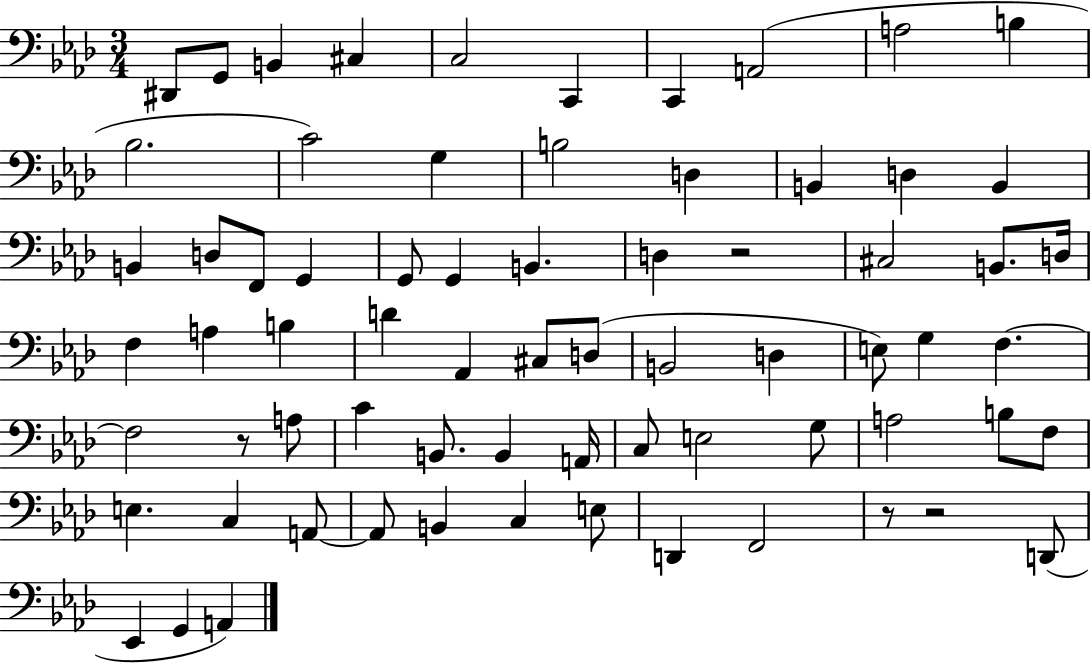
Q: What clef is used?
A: bass